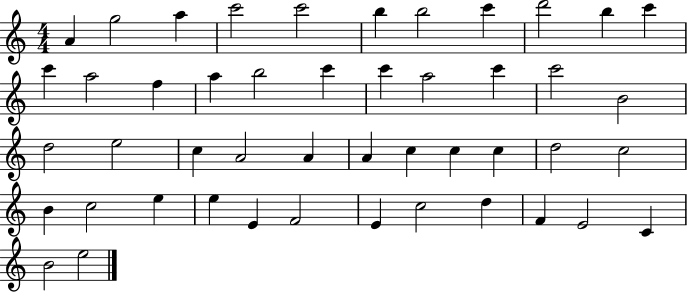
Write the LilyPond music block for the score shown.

{
  \clef treble
  \numericTimeSignature
  \time 4/4
  \key c \major
  a'4 g''2 a''4 | c'''2 c'''2 | b''4 b''2 c'''4 | d'''2 b''4 c'''4 | \break c'''4 a''2 f''4 | a''4 b''2 c'''4 | c'''4 a''2 c'''4 | c'''2 b'2 | \break d''2 e''2 | c''4 a'2 a'4 | a'4 c''4 c''4 c''4 | d''2 c''2 | \break b'4 c''2 e''4 | e''4 e'4 f'2 | e'4 c''2 d''4 | f'4 e'2 c'4 | \break b'2 e''2 | \bar "|."
}